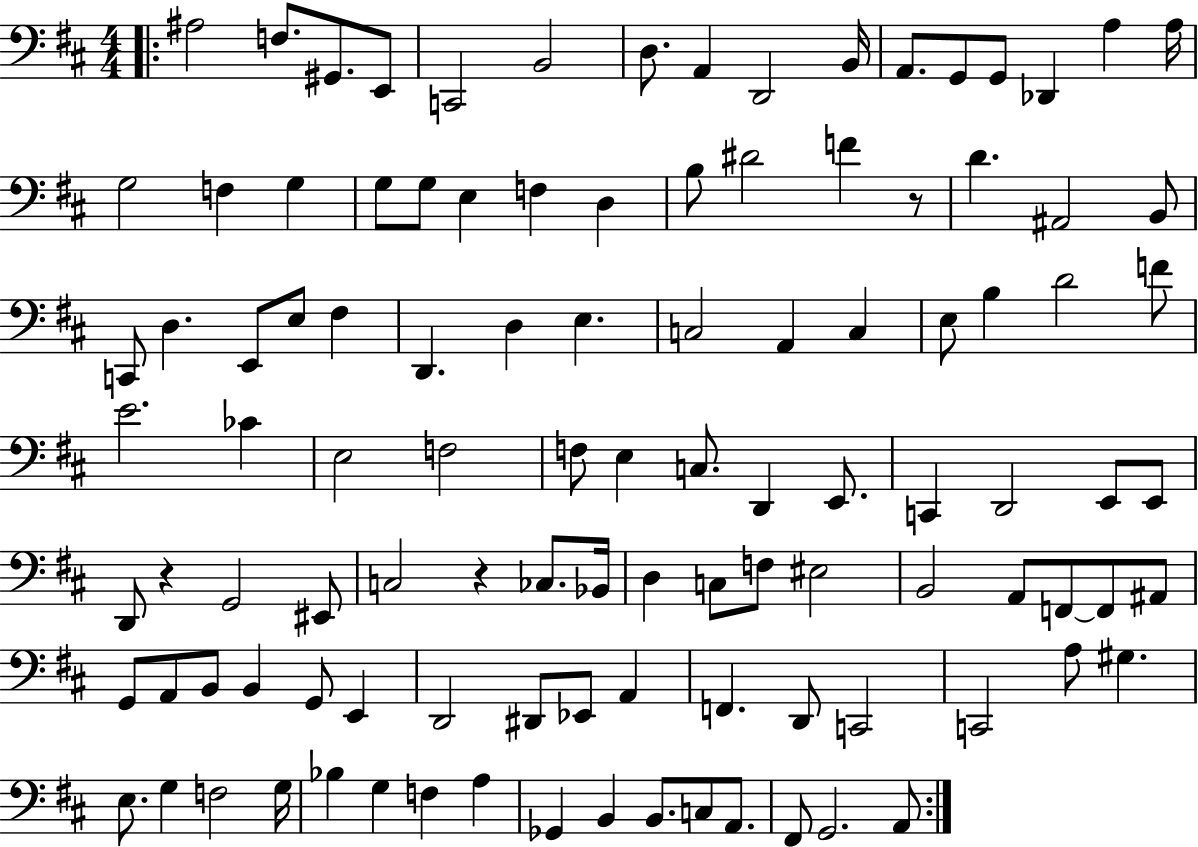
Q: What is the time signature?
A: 4/4